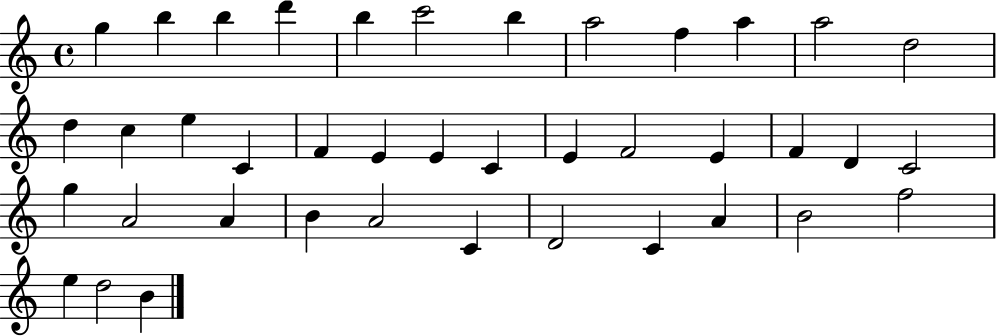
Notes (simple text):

G5/q B5/q B5/q D6/q B5/q C6/h B5/q A5/h F5/q A5/q A5/h D5/h D5/q C5/q E5/q C4/q F4/q E4/q E4/q C4/q E4/q F4/h E4/q F4/q D4/q C4/h G5/q A4/h A4/q B4/q A4/h C4/q D4/h C4/q A4/q B4/h F5/h E5/q D5/h B4/q